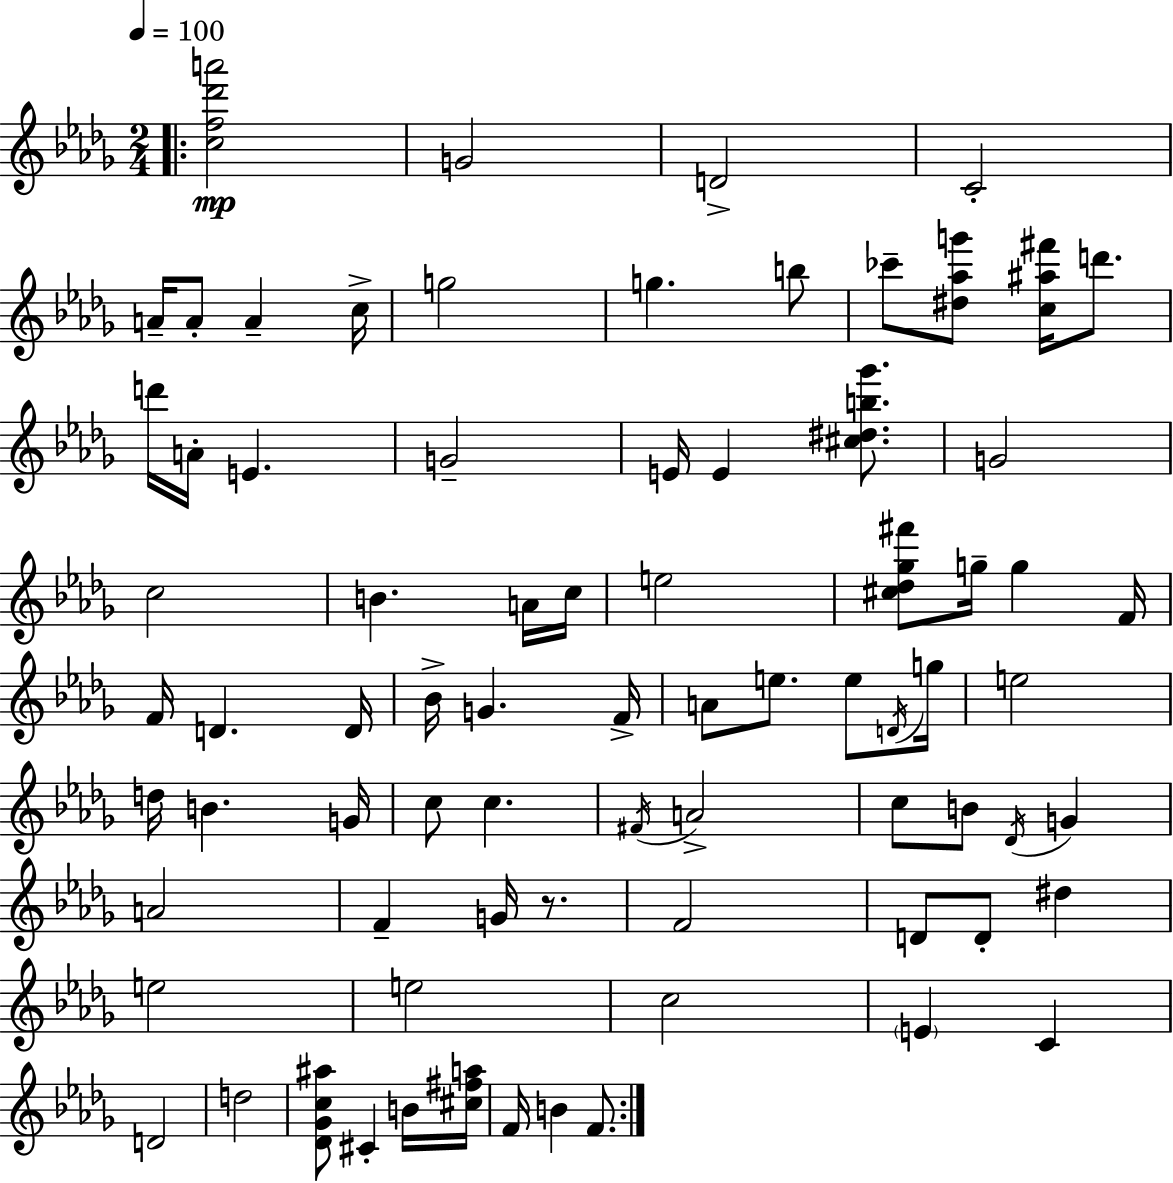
{
  \clef treble
  \numericTimeSignature
  \time 2/4
  \key bes \minor
  \tempo 4 = 100
  \repeat volta 2 { \bar ".|:" <c'' f'' des''' a'''>2\mp | g'2 | d'2-> | c'2-. | \break a'16-- a'8-. a'4-- c''16-> | g''2 | g''4. b''8 | ces'''8-- <dis'' aes'' g'''>8 <c'' ais'' fis'''>16 d'''8. | \break d'''16 a'16-. e'4. | g'2-- | e'16 e'4 <cis'' dis'' b'' ges'''>8. | g'2 | \break c''2 | b'4. a'16 c''16 | e''2 | <cis'' des'' ges'' fis'''>8 g''16-- g''4 f'16 | \break f'16 d'4. d'16 | bes'16-> g'4. f'16-> | a'8 e''8. e''8 \acciaccatura { d'16 } g''16 | e''2 | \break d''16 b'4. g'16 | c''8 c''4. | \acciaccatura { fis'16 } a'2-> | c''8 b'8 \acciaccatura { des'16 } g'4 | \break a'2 | f'4-- g'16 r8. | f'2 | d'8 d'8-. dis''4 | \break e''2 | e''2 | c''2 | \parenthesize e'4 c'4 | \break d'2 | d''2 | <des' ges' c'' ais''>8 cis'4-. b'16 <cis'' fis'' a''>16 | f'16 b'4 f'8. | \break }
}